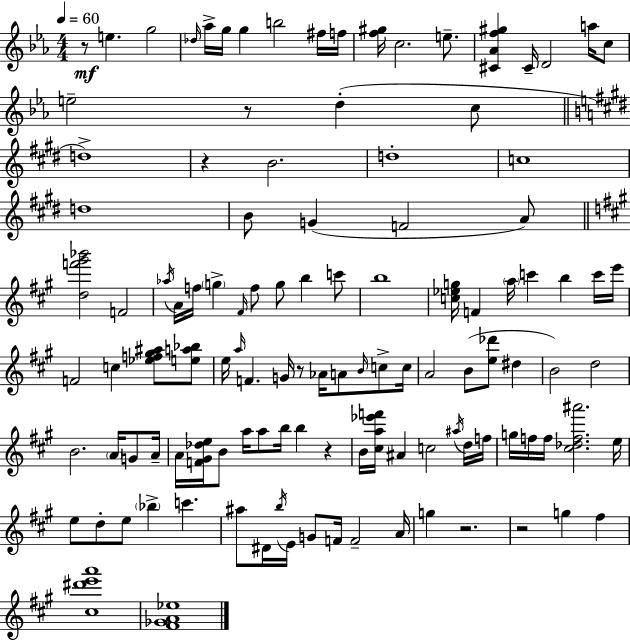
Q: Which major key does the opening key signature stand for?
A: Eb major